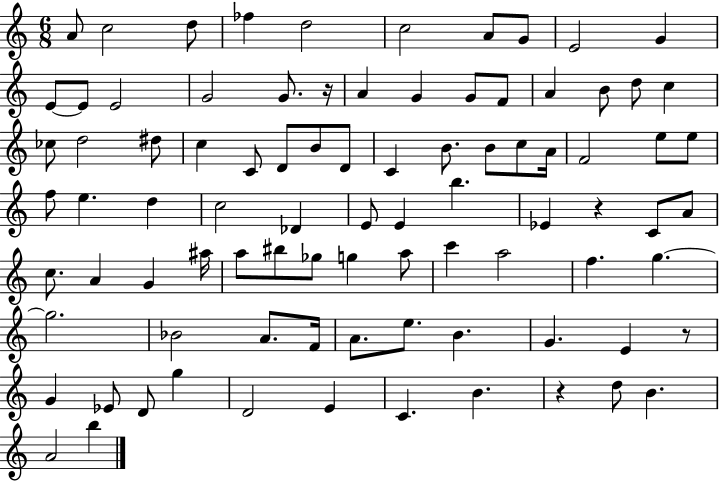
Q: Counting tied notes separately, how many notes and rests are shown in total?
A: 88